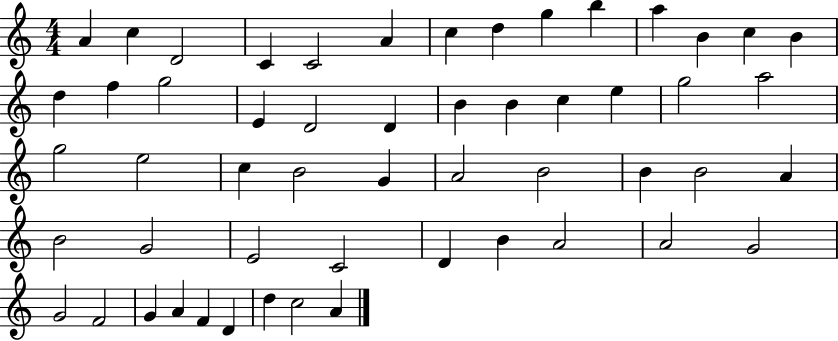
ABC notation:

X:1
T:
M:4/4
L:1/8
K:C
A2 c2 D4 | C2 C4 A2 | c2 d2 g2 b2 | a2 B2 c2 B2 |
d2 f2 g4 | E2 D4 D2 | B2 B2 c2 e2 | g4 a4 |
g4 e4 | c2 B4 G2 | A4 B4 | B2 B4 A2 |
B4 G4 | E4 C4 | D2 B2 A4 | A4 G4 |
G4 F4 | G2 A2 F2 D2 | d2 c4 A2 |]